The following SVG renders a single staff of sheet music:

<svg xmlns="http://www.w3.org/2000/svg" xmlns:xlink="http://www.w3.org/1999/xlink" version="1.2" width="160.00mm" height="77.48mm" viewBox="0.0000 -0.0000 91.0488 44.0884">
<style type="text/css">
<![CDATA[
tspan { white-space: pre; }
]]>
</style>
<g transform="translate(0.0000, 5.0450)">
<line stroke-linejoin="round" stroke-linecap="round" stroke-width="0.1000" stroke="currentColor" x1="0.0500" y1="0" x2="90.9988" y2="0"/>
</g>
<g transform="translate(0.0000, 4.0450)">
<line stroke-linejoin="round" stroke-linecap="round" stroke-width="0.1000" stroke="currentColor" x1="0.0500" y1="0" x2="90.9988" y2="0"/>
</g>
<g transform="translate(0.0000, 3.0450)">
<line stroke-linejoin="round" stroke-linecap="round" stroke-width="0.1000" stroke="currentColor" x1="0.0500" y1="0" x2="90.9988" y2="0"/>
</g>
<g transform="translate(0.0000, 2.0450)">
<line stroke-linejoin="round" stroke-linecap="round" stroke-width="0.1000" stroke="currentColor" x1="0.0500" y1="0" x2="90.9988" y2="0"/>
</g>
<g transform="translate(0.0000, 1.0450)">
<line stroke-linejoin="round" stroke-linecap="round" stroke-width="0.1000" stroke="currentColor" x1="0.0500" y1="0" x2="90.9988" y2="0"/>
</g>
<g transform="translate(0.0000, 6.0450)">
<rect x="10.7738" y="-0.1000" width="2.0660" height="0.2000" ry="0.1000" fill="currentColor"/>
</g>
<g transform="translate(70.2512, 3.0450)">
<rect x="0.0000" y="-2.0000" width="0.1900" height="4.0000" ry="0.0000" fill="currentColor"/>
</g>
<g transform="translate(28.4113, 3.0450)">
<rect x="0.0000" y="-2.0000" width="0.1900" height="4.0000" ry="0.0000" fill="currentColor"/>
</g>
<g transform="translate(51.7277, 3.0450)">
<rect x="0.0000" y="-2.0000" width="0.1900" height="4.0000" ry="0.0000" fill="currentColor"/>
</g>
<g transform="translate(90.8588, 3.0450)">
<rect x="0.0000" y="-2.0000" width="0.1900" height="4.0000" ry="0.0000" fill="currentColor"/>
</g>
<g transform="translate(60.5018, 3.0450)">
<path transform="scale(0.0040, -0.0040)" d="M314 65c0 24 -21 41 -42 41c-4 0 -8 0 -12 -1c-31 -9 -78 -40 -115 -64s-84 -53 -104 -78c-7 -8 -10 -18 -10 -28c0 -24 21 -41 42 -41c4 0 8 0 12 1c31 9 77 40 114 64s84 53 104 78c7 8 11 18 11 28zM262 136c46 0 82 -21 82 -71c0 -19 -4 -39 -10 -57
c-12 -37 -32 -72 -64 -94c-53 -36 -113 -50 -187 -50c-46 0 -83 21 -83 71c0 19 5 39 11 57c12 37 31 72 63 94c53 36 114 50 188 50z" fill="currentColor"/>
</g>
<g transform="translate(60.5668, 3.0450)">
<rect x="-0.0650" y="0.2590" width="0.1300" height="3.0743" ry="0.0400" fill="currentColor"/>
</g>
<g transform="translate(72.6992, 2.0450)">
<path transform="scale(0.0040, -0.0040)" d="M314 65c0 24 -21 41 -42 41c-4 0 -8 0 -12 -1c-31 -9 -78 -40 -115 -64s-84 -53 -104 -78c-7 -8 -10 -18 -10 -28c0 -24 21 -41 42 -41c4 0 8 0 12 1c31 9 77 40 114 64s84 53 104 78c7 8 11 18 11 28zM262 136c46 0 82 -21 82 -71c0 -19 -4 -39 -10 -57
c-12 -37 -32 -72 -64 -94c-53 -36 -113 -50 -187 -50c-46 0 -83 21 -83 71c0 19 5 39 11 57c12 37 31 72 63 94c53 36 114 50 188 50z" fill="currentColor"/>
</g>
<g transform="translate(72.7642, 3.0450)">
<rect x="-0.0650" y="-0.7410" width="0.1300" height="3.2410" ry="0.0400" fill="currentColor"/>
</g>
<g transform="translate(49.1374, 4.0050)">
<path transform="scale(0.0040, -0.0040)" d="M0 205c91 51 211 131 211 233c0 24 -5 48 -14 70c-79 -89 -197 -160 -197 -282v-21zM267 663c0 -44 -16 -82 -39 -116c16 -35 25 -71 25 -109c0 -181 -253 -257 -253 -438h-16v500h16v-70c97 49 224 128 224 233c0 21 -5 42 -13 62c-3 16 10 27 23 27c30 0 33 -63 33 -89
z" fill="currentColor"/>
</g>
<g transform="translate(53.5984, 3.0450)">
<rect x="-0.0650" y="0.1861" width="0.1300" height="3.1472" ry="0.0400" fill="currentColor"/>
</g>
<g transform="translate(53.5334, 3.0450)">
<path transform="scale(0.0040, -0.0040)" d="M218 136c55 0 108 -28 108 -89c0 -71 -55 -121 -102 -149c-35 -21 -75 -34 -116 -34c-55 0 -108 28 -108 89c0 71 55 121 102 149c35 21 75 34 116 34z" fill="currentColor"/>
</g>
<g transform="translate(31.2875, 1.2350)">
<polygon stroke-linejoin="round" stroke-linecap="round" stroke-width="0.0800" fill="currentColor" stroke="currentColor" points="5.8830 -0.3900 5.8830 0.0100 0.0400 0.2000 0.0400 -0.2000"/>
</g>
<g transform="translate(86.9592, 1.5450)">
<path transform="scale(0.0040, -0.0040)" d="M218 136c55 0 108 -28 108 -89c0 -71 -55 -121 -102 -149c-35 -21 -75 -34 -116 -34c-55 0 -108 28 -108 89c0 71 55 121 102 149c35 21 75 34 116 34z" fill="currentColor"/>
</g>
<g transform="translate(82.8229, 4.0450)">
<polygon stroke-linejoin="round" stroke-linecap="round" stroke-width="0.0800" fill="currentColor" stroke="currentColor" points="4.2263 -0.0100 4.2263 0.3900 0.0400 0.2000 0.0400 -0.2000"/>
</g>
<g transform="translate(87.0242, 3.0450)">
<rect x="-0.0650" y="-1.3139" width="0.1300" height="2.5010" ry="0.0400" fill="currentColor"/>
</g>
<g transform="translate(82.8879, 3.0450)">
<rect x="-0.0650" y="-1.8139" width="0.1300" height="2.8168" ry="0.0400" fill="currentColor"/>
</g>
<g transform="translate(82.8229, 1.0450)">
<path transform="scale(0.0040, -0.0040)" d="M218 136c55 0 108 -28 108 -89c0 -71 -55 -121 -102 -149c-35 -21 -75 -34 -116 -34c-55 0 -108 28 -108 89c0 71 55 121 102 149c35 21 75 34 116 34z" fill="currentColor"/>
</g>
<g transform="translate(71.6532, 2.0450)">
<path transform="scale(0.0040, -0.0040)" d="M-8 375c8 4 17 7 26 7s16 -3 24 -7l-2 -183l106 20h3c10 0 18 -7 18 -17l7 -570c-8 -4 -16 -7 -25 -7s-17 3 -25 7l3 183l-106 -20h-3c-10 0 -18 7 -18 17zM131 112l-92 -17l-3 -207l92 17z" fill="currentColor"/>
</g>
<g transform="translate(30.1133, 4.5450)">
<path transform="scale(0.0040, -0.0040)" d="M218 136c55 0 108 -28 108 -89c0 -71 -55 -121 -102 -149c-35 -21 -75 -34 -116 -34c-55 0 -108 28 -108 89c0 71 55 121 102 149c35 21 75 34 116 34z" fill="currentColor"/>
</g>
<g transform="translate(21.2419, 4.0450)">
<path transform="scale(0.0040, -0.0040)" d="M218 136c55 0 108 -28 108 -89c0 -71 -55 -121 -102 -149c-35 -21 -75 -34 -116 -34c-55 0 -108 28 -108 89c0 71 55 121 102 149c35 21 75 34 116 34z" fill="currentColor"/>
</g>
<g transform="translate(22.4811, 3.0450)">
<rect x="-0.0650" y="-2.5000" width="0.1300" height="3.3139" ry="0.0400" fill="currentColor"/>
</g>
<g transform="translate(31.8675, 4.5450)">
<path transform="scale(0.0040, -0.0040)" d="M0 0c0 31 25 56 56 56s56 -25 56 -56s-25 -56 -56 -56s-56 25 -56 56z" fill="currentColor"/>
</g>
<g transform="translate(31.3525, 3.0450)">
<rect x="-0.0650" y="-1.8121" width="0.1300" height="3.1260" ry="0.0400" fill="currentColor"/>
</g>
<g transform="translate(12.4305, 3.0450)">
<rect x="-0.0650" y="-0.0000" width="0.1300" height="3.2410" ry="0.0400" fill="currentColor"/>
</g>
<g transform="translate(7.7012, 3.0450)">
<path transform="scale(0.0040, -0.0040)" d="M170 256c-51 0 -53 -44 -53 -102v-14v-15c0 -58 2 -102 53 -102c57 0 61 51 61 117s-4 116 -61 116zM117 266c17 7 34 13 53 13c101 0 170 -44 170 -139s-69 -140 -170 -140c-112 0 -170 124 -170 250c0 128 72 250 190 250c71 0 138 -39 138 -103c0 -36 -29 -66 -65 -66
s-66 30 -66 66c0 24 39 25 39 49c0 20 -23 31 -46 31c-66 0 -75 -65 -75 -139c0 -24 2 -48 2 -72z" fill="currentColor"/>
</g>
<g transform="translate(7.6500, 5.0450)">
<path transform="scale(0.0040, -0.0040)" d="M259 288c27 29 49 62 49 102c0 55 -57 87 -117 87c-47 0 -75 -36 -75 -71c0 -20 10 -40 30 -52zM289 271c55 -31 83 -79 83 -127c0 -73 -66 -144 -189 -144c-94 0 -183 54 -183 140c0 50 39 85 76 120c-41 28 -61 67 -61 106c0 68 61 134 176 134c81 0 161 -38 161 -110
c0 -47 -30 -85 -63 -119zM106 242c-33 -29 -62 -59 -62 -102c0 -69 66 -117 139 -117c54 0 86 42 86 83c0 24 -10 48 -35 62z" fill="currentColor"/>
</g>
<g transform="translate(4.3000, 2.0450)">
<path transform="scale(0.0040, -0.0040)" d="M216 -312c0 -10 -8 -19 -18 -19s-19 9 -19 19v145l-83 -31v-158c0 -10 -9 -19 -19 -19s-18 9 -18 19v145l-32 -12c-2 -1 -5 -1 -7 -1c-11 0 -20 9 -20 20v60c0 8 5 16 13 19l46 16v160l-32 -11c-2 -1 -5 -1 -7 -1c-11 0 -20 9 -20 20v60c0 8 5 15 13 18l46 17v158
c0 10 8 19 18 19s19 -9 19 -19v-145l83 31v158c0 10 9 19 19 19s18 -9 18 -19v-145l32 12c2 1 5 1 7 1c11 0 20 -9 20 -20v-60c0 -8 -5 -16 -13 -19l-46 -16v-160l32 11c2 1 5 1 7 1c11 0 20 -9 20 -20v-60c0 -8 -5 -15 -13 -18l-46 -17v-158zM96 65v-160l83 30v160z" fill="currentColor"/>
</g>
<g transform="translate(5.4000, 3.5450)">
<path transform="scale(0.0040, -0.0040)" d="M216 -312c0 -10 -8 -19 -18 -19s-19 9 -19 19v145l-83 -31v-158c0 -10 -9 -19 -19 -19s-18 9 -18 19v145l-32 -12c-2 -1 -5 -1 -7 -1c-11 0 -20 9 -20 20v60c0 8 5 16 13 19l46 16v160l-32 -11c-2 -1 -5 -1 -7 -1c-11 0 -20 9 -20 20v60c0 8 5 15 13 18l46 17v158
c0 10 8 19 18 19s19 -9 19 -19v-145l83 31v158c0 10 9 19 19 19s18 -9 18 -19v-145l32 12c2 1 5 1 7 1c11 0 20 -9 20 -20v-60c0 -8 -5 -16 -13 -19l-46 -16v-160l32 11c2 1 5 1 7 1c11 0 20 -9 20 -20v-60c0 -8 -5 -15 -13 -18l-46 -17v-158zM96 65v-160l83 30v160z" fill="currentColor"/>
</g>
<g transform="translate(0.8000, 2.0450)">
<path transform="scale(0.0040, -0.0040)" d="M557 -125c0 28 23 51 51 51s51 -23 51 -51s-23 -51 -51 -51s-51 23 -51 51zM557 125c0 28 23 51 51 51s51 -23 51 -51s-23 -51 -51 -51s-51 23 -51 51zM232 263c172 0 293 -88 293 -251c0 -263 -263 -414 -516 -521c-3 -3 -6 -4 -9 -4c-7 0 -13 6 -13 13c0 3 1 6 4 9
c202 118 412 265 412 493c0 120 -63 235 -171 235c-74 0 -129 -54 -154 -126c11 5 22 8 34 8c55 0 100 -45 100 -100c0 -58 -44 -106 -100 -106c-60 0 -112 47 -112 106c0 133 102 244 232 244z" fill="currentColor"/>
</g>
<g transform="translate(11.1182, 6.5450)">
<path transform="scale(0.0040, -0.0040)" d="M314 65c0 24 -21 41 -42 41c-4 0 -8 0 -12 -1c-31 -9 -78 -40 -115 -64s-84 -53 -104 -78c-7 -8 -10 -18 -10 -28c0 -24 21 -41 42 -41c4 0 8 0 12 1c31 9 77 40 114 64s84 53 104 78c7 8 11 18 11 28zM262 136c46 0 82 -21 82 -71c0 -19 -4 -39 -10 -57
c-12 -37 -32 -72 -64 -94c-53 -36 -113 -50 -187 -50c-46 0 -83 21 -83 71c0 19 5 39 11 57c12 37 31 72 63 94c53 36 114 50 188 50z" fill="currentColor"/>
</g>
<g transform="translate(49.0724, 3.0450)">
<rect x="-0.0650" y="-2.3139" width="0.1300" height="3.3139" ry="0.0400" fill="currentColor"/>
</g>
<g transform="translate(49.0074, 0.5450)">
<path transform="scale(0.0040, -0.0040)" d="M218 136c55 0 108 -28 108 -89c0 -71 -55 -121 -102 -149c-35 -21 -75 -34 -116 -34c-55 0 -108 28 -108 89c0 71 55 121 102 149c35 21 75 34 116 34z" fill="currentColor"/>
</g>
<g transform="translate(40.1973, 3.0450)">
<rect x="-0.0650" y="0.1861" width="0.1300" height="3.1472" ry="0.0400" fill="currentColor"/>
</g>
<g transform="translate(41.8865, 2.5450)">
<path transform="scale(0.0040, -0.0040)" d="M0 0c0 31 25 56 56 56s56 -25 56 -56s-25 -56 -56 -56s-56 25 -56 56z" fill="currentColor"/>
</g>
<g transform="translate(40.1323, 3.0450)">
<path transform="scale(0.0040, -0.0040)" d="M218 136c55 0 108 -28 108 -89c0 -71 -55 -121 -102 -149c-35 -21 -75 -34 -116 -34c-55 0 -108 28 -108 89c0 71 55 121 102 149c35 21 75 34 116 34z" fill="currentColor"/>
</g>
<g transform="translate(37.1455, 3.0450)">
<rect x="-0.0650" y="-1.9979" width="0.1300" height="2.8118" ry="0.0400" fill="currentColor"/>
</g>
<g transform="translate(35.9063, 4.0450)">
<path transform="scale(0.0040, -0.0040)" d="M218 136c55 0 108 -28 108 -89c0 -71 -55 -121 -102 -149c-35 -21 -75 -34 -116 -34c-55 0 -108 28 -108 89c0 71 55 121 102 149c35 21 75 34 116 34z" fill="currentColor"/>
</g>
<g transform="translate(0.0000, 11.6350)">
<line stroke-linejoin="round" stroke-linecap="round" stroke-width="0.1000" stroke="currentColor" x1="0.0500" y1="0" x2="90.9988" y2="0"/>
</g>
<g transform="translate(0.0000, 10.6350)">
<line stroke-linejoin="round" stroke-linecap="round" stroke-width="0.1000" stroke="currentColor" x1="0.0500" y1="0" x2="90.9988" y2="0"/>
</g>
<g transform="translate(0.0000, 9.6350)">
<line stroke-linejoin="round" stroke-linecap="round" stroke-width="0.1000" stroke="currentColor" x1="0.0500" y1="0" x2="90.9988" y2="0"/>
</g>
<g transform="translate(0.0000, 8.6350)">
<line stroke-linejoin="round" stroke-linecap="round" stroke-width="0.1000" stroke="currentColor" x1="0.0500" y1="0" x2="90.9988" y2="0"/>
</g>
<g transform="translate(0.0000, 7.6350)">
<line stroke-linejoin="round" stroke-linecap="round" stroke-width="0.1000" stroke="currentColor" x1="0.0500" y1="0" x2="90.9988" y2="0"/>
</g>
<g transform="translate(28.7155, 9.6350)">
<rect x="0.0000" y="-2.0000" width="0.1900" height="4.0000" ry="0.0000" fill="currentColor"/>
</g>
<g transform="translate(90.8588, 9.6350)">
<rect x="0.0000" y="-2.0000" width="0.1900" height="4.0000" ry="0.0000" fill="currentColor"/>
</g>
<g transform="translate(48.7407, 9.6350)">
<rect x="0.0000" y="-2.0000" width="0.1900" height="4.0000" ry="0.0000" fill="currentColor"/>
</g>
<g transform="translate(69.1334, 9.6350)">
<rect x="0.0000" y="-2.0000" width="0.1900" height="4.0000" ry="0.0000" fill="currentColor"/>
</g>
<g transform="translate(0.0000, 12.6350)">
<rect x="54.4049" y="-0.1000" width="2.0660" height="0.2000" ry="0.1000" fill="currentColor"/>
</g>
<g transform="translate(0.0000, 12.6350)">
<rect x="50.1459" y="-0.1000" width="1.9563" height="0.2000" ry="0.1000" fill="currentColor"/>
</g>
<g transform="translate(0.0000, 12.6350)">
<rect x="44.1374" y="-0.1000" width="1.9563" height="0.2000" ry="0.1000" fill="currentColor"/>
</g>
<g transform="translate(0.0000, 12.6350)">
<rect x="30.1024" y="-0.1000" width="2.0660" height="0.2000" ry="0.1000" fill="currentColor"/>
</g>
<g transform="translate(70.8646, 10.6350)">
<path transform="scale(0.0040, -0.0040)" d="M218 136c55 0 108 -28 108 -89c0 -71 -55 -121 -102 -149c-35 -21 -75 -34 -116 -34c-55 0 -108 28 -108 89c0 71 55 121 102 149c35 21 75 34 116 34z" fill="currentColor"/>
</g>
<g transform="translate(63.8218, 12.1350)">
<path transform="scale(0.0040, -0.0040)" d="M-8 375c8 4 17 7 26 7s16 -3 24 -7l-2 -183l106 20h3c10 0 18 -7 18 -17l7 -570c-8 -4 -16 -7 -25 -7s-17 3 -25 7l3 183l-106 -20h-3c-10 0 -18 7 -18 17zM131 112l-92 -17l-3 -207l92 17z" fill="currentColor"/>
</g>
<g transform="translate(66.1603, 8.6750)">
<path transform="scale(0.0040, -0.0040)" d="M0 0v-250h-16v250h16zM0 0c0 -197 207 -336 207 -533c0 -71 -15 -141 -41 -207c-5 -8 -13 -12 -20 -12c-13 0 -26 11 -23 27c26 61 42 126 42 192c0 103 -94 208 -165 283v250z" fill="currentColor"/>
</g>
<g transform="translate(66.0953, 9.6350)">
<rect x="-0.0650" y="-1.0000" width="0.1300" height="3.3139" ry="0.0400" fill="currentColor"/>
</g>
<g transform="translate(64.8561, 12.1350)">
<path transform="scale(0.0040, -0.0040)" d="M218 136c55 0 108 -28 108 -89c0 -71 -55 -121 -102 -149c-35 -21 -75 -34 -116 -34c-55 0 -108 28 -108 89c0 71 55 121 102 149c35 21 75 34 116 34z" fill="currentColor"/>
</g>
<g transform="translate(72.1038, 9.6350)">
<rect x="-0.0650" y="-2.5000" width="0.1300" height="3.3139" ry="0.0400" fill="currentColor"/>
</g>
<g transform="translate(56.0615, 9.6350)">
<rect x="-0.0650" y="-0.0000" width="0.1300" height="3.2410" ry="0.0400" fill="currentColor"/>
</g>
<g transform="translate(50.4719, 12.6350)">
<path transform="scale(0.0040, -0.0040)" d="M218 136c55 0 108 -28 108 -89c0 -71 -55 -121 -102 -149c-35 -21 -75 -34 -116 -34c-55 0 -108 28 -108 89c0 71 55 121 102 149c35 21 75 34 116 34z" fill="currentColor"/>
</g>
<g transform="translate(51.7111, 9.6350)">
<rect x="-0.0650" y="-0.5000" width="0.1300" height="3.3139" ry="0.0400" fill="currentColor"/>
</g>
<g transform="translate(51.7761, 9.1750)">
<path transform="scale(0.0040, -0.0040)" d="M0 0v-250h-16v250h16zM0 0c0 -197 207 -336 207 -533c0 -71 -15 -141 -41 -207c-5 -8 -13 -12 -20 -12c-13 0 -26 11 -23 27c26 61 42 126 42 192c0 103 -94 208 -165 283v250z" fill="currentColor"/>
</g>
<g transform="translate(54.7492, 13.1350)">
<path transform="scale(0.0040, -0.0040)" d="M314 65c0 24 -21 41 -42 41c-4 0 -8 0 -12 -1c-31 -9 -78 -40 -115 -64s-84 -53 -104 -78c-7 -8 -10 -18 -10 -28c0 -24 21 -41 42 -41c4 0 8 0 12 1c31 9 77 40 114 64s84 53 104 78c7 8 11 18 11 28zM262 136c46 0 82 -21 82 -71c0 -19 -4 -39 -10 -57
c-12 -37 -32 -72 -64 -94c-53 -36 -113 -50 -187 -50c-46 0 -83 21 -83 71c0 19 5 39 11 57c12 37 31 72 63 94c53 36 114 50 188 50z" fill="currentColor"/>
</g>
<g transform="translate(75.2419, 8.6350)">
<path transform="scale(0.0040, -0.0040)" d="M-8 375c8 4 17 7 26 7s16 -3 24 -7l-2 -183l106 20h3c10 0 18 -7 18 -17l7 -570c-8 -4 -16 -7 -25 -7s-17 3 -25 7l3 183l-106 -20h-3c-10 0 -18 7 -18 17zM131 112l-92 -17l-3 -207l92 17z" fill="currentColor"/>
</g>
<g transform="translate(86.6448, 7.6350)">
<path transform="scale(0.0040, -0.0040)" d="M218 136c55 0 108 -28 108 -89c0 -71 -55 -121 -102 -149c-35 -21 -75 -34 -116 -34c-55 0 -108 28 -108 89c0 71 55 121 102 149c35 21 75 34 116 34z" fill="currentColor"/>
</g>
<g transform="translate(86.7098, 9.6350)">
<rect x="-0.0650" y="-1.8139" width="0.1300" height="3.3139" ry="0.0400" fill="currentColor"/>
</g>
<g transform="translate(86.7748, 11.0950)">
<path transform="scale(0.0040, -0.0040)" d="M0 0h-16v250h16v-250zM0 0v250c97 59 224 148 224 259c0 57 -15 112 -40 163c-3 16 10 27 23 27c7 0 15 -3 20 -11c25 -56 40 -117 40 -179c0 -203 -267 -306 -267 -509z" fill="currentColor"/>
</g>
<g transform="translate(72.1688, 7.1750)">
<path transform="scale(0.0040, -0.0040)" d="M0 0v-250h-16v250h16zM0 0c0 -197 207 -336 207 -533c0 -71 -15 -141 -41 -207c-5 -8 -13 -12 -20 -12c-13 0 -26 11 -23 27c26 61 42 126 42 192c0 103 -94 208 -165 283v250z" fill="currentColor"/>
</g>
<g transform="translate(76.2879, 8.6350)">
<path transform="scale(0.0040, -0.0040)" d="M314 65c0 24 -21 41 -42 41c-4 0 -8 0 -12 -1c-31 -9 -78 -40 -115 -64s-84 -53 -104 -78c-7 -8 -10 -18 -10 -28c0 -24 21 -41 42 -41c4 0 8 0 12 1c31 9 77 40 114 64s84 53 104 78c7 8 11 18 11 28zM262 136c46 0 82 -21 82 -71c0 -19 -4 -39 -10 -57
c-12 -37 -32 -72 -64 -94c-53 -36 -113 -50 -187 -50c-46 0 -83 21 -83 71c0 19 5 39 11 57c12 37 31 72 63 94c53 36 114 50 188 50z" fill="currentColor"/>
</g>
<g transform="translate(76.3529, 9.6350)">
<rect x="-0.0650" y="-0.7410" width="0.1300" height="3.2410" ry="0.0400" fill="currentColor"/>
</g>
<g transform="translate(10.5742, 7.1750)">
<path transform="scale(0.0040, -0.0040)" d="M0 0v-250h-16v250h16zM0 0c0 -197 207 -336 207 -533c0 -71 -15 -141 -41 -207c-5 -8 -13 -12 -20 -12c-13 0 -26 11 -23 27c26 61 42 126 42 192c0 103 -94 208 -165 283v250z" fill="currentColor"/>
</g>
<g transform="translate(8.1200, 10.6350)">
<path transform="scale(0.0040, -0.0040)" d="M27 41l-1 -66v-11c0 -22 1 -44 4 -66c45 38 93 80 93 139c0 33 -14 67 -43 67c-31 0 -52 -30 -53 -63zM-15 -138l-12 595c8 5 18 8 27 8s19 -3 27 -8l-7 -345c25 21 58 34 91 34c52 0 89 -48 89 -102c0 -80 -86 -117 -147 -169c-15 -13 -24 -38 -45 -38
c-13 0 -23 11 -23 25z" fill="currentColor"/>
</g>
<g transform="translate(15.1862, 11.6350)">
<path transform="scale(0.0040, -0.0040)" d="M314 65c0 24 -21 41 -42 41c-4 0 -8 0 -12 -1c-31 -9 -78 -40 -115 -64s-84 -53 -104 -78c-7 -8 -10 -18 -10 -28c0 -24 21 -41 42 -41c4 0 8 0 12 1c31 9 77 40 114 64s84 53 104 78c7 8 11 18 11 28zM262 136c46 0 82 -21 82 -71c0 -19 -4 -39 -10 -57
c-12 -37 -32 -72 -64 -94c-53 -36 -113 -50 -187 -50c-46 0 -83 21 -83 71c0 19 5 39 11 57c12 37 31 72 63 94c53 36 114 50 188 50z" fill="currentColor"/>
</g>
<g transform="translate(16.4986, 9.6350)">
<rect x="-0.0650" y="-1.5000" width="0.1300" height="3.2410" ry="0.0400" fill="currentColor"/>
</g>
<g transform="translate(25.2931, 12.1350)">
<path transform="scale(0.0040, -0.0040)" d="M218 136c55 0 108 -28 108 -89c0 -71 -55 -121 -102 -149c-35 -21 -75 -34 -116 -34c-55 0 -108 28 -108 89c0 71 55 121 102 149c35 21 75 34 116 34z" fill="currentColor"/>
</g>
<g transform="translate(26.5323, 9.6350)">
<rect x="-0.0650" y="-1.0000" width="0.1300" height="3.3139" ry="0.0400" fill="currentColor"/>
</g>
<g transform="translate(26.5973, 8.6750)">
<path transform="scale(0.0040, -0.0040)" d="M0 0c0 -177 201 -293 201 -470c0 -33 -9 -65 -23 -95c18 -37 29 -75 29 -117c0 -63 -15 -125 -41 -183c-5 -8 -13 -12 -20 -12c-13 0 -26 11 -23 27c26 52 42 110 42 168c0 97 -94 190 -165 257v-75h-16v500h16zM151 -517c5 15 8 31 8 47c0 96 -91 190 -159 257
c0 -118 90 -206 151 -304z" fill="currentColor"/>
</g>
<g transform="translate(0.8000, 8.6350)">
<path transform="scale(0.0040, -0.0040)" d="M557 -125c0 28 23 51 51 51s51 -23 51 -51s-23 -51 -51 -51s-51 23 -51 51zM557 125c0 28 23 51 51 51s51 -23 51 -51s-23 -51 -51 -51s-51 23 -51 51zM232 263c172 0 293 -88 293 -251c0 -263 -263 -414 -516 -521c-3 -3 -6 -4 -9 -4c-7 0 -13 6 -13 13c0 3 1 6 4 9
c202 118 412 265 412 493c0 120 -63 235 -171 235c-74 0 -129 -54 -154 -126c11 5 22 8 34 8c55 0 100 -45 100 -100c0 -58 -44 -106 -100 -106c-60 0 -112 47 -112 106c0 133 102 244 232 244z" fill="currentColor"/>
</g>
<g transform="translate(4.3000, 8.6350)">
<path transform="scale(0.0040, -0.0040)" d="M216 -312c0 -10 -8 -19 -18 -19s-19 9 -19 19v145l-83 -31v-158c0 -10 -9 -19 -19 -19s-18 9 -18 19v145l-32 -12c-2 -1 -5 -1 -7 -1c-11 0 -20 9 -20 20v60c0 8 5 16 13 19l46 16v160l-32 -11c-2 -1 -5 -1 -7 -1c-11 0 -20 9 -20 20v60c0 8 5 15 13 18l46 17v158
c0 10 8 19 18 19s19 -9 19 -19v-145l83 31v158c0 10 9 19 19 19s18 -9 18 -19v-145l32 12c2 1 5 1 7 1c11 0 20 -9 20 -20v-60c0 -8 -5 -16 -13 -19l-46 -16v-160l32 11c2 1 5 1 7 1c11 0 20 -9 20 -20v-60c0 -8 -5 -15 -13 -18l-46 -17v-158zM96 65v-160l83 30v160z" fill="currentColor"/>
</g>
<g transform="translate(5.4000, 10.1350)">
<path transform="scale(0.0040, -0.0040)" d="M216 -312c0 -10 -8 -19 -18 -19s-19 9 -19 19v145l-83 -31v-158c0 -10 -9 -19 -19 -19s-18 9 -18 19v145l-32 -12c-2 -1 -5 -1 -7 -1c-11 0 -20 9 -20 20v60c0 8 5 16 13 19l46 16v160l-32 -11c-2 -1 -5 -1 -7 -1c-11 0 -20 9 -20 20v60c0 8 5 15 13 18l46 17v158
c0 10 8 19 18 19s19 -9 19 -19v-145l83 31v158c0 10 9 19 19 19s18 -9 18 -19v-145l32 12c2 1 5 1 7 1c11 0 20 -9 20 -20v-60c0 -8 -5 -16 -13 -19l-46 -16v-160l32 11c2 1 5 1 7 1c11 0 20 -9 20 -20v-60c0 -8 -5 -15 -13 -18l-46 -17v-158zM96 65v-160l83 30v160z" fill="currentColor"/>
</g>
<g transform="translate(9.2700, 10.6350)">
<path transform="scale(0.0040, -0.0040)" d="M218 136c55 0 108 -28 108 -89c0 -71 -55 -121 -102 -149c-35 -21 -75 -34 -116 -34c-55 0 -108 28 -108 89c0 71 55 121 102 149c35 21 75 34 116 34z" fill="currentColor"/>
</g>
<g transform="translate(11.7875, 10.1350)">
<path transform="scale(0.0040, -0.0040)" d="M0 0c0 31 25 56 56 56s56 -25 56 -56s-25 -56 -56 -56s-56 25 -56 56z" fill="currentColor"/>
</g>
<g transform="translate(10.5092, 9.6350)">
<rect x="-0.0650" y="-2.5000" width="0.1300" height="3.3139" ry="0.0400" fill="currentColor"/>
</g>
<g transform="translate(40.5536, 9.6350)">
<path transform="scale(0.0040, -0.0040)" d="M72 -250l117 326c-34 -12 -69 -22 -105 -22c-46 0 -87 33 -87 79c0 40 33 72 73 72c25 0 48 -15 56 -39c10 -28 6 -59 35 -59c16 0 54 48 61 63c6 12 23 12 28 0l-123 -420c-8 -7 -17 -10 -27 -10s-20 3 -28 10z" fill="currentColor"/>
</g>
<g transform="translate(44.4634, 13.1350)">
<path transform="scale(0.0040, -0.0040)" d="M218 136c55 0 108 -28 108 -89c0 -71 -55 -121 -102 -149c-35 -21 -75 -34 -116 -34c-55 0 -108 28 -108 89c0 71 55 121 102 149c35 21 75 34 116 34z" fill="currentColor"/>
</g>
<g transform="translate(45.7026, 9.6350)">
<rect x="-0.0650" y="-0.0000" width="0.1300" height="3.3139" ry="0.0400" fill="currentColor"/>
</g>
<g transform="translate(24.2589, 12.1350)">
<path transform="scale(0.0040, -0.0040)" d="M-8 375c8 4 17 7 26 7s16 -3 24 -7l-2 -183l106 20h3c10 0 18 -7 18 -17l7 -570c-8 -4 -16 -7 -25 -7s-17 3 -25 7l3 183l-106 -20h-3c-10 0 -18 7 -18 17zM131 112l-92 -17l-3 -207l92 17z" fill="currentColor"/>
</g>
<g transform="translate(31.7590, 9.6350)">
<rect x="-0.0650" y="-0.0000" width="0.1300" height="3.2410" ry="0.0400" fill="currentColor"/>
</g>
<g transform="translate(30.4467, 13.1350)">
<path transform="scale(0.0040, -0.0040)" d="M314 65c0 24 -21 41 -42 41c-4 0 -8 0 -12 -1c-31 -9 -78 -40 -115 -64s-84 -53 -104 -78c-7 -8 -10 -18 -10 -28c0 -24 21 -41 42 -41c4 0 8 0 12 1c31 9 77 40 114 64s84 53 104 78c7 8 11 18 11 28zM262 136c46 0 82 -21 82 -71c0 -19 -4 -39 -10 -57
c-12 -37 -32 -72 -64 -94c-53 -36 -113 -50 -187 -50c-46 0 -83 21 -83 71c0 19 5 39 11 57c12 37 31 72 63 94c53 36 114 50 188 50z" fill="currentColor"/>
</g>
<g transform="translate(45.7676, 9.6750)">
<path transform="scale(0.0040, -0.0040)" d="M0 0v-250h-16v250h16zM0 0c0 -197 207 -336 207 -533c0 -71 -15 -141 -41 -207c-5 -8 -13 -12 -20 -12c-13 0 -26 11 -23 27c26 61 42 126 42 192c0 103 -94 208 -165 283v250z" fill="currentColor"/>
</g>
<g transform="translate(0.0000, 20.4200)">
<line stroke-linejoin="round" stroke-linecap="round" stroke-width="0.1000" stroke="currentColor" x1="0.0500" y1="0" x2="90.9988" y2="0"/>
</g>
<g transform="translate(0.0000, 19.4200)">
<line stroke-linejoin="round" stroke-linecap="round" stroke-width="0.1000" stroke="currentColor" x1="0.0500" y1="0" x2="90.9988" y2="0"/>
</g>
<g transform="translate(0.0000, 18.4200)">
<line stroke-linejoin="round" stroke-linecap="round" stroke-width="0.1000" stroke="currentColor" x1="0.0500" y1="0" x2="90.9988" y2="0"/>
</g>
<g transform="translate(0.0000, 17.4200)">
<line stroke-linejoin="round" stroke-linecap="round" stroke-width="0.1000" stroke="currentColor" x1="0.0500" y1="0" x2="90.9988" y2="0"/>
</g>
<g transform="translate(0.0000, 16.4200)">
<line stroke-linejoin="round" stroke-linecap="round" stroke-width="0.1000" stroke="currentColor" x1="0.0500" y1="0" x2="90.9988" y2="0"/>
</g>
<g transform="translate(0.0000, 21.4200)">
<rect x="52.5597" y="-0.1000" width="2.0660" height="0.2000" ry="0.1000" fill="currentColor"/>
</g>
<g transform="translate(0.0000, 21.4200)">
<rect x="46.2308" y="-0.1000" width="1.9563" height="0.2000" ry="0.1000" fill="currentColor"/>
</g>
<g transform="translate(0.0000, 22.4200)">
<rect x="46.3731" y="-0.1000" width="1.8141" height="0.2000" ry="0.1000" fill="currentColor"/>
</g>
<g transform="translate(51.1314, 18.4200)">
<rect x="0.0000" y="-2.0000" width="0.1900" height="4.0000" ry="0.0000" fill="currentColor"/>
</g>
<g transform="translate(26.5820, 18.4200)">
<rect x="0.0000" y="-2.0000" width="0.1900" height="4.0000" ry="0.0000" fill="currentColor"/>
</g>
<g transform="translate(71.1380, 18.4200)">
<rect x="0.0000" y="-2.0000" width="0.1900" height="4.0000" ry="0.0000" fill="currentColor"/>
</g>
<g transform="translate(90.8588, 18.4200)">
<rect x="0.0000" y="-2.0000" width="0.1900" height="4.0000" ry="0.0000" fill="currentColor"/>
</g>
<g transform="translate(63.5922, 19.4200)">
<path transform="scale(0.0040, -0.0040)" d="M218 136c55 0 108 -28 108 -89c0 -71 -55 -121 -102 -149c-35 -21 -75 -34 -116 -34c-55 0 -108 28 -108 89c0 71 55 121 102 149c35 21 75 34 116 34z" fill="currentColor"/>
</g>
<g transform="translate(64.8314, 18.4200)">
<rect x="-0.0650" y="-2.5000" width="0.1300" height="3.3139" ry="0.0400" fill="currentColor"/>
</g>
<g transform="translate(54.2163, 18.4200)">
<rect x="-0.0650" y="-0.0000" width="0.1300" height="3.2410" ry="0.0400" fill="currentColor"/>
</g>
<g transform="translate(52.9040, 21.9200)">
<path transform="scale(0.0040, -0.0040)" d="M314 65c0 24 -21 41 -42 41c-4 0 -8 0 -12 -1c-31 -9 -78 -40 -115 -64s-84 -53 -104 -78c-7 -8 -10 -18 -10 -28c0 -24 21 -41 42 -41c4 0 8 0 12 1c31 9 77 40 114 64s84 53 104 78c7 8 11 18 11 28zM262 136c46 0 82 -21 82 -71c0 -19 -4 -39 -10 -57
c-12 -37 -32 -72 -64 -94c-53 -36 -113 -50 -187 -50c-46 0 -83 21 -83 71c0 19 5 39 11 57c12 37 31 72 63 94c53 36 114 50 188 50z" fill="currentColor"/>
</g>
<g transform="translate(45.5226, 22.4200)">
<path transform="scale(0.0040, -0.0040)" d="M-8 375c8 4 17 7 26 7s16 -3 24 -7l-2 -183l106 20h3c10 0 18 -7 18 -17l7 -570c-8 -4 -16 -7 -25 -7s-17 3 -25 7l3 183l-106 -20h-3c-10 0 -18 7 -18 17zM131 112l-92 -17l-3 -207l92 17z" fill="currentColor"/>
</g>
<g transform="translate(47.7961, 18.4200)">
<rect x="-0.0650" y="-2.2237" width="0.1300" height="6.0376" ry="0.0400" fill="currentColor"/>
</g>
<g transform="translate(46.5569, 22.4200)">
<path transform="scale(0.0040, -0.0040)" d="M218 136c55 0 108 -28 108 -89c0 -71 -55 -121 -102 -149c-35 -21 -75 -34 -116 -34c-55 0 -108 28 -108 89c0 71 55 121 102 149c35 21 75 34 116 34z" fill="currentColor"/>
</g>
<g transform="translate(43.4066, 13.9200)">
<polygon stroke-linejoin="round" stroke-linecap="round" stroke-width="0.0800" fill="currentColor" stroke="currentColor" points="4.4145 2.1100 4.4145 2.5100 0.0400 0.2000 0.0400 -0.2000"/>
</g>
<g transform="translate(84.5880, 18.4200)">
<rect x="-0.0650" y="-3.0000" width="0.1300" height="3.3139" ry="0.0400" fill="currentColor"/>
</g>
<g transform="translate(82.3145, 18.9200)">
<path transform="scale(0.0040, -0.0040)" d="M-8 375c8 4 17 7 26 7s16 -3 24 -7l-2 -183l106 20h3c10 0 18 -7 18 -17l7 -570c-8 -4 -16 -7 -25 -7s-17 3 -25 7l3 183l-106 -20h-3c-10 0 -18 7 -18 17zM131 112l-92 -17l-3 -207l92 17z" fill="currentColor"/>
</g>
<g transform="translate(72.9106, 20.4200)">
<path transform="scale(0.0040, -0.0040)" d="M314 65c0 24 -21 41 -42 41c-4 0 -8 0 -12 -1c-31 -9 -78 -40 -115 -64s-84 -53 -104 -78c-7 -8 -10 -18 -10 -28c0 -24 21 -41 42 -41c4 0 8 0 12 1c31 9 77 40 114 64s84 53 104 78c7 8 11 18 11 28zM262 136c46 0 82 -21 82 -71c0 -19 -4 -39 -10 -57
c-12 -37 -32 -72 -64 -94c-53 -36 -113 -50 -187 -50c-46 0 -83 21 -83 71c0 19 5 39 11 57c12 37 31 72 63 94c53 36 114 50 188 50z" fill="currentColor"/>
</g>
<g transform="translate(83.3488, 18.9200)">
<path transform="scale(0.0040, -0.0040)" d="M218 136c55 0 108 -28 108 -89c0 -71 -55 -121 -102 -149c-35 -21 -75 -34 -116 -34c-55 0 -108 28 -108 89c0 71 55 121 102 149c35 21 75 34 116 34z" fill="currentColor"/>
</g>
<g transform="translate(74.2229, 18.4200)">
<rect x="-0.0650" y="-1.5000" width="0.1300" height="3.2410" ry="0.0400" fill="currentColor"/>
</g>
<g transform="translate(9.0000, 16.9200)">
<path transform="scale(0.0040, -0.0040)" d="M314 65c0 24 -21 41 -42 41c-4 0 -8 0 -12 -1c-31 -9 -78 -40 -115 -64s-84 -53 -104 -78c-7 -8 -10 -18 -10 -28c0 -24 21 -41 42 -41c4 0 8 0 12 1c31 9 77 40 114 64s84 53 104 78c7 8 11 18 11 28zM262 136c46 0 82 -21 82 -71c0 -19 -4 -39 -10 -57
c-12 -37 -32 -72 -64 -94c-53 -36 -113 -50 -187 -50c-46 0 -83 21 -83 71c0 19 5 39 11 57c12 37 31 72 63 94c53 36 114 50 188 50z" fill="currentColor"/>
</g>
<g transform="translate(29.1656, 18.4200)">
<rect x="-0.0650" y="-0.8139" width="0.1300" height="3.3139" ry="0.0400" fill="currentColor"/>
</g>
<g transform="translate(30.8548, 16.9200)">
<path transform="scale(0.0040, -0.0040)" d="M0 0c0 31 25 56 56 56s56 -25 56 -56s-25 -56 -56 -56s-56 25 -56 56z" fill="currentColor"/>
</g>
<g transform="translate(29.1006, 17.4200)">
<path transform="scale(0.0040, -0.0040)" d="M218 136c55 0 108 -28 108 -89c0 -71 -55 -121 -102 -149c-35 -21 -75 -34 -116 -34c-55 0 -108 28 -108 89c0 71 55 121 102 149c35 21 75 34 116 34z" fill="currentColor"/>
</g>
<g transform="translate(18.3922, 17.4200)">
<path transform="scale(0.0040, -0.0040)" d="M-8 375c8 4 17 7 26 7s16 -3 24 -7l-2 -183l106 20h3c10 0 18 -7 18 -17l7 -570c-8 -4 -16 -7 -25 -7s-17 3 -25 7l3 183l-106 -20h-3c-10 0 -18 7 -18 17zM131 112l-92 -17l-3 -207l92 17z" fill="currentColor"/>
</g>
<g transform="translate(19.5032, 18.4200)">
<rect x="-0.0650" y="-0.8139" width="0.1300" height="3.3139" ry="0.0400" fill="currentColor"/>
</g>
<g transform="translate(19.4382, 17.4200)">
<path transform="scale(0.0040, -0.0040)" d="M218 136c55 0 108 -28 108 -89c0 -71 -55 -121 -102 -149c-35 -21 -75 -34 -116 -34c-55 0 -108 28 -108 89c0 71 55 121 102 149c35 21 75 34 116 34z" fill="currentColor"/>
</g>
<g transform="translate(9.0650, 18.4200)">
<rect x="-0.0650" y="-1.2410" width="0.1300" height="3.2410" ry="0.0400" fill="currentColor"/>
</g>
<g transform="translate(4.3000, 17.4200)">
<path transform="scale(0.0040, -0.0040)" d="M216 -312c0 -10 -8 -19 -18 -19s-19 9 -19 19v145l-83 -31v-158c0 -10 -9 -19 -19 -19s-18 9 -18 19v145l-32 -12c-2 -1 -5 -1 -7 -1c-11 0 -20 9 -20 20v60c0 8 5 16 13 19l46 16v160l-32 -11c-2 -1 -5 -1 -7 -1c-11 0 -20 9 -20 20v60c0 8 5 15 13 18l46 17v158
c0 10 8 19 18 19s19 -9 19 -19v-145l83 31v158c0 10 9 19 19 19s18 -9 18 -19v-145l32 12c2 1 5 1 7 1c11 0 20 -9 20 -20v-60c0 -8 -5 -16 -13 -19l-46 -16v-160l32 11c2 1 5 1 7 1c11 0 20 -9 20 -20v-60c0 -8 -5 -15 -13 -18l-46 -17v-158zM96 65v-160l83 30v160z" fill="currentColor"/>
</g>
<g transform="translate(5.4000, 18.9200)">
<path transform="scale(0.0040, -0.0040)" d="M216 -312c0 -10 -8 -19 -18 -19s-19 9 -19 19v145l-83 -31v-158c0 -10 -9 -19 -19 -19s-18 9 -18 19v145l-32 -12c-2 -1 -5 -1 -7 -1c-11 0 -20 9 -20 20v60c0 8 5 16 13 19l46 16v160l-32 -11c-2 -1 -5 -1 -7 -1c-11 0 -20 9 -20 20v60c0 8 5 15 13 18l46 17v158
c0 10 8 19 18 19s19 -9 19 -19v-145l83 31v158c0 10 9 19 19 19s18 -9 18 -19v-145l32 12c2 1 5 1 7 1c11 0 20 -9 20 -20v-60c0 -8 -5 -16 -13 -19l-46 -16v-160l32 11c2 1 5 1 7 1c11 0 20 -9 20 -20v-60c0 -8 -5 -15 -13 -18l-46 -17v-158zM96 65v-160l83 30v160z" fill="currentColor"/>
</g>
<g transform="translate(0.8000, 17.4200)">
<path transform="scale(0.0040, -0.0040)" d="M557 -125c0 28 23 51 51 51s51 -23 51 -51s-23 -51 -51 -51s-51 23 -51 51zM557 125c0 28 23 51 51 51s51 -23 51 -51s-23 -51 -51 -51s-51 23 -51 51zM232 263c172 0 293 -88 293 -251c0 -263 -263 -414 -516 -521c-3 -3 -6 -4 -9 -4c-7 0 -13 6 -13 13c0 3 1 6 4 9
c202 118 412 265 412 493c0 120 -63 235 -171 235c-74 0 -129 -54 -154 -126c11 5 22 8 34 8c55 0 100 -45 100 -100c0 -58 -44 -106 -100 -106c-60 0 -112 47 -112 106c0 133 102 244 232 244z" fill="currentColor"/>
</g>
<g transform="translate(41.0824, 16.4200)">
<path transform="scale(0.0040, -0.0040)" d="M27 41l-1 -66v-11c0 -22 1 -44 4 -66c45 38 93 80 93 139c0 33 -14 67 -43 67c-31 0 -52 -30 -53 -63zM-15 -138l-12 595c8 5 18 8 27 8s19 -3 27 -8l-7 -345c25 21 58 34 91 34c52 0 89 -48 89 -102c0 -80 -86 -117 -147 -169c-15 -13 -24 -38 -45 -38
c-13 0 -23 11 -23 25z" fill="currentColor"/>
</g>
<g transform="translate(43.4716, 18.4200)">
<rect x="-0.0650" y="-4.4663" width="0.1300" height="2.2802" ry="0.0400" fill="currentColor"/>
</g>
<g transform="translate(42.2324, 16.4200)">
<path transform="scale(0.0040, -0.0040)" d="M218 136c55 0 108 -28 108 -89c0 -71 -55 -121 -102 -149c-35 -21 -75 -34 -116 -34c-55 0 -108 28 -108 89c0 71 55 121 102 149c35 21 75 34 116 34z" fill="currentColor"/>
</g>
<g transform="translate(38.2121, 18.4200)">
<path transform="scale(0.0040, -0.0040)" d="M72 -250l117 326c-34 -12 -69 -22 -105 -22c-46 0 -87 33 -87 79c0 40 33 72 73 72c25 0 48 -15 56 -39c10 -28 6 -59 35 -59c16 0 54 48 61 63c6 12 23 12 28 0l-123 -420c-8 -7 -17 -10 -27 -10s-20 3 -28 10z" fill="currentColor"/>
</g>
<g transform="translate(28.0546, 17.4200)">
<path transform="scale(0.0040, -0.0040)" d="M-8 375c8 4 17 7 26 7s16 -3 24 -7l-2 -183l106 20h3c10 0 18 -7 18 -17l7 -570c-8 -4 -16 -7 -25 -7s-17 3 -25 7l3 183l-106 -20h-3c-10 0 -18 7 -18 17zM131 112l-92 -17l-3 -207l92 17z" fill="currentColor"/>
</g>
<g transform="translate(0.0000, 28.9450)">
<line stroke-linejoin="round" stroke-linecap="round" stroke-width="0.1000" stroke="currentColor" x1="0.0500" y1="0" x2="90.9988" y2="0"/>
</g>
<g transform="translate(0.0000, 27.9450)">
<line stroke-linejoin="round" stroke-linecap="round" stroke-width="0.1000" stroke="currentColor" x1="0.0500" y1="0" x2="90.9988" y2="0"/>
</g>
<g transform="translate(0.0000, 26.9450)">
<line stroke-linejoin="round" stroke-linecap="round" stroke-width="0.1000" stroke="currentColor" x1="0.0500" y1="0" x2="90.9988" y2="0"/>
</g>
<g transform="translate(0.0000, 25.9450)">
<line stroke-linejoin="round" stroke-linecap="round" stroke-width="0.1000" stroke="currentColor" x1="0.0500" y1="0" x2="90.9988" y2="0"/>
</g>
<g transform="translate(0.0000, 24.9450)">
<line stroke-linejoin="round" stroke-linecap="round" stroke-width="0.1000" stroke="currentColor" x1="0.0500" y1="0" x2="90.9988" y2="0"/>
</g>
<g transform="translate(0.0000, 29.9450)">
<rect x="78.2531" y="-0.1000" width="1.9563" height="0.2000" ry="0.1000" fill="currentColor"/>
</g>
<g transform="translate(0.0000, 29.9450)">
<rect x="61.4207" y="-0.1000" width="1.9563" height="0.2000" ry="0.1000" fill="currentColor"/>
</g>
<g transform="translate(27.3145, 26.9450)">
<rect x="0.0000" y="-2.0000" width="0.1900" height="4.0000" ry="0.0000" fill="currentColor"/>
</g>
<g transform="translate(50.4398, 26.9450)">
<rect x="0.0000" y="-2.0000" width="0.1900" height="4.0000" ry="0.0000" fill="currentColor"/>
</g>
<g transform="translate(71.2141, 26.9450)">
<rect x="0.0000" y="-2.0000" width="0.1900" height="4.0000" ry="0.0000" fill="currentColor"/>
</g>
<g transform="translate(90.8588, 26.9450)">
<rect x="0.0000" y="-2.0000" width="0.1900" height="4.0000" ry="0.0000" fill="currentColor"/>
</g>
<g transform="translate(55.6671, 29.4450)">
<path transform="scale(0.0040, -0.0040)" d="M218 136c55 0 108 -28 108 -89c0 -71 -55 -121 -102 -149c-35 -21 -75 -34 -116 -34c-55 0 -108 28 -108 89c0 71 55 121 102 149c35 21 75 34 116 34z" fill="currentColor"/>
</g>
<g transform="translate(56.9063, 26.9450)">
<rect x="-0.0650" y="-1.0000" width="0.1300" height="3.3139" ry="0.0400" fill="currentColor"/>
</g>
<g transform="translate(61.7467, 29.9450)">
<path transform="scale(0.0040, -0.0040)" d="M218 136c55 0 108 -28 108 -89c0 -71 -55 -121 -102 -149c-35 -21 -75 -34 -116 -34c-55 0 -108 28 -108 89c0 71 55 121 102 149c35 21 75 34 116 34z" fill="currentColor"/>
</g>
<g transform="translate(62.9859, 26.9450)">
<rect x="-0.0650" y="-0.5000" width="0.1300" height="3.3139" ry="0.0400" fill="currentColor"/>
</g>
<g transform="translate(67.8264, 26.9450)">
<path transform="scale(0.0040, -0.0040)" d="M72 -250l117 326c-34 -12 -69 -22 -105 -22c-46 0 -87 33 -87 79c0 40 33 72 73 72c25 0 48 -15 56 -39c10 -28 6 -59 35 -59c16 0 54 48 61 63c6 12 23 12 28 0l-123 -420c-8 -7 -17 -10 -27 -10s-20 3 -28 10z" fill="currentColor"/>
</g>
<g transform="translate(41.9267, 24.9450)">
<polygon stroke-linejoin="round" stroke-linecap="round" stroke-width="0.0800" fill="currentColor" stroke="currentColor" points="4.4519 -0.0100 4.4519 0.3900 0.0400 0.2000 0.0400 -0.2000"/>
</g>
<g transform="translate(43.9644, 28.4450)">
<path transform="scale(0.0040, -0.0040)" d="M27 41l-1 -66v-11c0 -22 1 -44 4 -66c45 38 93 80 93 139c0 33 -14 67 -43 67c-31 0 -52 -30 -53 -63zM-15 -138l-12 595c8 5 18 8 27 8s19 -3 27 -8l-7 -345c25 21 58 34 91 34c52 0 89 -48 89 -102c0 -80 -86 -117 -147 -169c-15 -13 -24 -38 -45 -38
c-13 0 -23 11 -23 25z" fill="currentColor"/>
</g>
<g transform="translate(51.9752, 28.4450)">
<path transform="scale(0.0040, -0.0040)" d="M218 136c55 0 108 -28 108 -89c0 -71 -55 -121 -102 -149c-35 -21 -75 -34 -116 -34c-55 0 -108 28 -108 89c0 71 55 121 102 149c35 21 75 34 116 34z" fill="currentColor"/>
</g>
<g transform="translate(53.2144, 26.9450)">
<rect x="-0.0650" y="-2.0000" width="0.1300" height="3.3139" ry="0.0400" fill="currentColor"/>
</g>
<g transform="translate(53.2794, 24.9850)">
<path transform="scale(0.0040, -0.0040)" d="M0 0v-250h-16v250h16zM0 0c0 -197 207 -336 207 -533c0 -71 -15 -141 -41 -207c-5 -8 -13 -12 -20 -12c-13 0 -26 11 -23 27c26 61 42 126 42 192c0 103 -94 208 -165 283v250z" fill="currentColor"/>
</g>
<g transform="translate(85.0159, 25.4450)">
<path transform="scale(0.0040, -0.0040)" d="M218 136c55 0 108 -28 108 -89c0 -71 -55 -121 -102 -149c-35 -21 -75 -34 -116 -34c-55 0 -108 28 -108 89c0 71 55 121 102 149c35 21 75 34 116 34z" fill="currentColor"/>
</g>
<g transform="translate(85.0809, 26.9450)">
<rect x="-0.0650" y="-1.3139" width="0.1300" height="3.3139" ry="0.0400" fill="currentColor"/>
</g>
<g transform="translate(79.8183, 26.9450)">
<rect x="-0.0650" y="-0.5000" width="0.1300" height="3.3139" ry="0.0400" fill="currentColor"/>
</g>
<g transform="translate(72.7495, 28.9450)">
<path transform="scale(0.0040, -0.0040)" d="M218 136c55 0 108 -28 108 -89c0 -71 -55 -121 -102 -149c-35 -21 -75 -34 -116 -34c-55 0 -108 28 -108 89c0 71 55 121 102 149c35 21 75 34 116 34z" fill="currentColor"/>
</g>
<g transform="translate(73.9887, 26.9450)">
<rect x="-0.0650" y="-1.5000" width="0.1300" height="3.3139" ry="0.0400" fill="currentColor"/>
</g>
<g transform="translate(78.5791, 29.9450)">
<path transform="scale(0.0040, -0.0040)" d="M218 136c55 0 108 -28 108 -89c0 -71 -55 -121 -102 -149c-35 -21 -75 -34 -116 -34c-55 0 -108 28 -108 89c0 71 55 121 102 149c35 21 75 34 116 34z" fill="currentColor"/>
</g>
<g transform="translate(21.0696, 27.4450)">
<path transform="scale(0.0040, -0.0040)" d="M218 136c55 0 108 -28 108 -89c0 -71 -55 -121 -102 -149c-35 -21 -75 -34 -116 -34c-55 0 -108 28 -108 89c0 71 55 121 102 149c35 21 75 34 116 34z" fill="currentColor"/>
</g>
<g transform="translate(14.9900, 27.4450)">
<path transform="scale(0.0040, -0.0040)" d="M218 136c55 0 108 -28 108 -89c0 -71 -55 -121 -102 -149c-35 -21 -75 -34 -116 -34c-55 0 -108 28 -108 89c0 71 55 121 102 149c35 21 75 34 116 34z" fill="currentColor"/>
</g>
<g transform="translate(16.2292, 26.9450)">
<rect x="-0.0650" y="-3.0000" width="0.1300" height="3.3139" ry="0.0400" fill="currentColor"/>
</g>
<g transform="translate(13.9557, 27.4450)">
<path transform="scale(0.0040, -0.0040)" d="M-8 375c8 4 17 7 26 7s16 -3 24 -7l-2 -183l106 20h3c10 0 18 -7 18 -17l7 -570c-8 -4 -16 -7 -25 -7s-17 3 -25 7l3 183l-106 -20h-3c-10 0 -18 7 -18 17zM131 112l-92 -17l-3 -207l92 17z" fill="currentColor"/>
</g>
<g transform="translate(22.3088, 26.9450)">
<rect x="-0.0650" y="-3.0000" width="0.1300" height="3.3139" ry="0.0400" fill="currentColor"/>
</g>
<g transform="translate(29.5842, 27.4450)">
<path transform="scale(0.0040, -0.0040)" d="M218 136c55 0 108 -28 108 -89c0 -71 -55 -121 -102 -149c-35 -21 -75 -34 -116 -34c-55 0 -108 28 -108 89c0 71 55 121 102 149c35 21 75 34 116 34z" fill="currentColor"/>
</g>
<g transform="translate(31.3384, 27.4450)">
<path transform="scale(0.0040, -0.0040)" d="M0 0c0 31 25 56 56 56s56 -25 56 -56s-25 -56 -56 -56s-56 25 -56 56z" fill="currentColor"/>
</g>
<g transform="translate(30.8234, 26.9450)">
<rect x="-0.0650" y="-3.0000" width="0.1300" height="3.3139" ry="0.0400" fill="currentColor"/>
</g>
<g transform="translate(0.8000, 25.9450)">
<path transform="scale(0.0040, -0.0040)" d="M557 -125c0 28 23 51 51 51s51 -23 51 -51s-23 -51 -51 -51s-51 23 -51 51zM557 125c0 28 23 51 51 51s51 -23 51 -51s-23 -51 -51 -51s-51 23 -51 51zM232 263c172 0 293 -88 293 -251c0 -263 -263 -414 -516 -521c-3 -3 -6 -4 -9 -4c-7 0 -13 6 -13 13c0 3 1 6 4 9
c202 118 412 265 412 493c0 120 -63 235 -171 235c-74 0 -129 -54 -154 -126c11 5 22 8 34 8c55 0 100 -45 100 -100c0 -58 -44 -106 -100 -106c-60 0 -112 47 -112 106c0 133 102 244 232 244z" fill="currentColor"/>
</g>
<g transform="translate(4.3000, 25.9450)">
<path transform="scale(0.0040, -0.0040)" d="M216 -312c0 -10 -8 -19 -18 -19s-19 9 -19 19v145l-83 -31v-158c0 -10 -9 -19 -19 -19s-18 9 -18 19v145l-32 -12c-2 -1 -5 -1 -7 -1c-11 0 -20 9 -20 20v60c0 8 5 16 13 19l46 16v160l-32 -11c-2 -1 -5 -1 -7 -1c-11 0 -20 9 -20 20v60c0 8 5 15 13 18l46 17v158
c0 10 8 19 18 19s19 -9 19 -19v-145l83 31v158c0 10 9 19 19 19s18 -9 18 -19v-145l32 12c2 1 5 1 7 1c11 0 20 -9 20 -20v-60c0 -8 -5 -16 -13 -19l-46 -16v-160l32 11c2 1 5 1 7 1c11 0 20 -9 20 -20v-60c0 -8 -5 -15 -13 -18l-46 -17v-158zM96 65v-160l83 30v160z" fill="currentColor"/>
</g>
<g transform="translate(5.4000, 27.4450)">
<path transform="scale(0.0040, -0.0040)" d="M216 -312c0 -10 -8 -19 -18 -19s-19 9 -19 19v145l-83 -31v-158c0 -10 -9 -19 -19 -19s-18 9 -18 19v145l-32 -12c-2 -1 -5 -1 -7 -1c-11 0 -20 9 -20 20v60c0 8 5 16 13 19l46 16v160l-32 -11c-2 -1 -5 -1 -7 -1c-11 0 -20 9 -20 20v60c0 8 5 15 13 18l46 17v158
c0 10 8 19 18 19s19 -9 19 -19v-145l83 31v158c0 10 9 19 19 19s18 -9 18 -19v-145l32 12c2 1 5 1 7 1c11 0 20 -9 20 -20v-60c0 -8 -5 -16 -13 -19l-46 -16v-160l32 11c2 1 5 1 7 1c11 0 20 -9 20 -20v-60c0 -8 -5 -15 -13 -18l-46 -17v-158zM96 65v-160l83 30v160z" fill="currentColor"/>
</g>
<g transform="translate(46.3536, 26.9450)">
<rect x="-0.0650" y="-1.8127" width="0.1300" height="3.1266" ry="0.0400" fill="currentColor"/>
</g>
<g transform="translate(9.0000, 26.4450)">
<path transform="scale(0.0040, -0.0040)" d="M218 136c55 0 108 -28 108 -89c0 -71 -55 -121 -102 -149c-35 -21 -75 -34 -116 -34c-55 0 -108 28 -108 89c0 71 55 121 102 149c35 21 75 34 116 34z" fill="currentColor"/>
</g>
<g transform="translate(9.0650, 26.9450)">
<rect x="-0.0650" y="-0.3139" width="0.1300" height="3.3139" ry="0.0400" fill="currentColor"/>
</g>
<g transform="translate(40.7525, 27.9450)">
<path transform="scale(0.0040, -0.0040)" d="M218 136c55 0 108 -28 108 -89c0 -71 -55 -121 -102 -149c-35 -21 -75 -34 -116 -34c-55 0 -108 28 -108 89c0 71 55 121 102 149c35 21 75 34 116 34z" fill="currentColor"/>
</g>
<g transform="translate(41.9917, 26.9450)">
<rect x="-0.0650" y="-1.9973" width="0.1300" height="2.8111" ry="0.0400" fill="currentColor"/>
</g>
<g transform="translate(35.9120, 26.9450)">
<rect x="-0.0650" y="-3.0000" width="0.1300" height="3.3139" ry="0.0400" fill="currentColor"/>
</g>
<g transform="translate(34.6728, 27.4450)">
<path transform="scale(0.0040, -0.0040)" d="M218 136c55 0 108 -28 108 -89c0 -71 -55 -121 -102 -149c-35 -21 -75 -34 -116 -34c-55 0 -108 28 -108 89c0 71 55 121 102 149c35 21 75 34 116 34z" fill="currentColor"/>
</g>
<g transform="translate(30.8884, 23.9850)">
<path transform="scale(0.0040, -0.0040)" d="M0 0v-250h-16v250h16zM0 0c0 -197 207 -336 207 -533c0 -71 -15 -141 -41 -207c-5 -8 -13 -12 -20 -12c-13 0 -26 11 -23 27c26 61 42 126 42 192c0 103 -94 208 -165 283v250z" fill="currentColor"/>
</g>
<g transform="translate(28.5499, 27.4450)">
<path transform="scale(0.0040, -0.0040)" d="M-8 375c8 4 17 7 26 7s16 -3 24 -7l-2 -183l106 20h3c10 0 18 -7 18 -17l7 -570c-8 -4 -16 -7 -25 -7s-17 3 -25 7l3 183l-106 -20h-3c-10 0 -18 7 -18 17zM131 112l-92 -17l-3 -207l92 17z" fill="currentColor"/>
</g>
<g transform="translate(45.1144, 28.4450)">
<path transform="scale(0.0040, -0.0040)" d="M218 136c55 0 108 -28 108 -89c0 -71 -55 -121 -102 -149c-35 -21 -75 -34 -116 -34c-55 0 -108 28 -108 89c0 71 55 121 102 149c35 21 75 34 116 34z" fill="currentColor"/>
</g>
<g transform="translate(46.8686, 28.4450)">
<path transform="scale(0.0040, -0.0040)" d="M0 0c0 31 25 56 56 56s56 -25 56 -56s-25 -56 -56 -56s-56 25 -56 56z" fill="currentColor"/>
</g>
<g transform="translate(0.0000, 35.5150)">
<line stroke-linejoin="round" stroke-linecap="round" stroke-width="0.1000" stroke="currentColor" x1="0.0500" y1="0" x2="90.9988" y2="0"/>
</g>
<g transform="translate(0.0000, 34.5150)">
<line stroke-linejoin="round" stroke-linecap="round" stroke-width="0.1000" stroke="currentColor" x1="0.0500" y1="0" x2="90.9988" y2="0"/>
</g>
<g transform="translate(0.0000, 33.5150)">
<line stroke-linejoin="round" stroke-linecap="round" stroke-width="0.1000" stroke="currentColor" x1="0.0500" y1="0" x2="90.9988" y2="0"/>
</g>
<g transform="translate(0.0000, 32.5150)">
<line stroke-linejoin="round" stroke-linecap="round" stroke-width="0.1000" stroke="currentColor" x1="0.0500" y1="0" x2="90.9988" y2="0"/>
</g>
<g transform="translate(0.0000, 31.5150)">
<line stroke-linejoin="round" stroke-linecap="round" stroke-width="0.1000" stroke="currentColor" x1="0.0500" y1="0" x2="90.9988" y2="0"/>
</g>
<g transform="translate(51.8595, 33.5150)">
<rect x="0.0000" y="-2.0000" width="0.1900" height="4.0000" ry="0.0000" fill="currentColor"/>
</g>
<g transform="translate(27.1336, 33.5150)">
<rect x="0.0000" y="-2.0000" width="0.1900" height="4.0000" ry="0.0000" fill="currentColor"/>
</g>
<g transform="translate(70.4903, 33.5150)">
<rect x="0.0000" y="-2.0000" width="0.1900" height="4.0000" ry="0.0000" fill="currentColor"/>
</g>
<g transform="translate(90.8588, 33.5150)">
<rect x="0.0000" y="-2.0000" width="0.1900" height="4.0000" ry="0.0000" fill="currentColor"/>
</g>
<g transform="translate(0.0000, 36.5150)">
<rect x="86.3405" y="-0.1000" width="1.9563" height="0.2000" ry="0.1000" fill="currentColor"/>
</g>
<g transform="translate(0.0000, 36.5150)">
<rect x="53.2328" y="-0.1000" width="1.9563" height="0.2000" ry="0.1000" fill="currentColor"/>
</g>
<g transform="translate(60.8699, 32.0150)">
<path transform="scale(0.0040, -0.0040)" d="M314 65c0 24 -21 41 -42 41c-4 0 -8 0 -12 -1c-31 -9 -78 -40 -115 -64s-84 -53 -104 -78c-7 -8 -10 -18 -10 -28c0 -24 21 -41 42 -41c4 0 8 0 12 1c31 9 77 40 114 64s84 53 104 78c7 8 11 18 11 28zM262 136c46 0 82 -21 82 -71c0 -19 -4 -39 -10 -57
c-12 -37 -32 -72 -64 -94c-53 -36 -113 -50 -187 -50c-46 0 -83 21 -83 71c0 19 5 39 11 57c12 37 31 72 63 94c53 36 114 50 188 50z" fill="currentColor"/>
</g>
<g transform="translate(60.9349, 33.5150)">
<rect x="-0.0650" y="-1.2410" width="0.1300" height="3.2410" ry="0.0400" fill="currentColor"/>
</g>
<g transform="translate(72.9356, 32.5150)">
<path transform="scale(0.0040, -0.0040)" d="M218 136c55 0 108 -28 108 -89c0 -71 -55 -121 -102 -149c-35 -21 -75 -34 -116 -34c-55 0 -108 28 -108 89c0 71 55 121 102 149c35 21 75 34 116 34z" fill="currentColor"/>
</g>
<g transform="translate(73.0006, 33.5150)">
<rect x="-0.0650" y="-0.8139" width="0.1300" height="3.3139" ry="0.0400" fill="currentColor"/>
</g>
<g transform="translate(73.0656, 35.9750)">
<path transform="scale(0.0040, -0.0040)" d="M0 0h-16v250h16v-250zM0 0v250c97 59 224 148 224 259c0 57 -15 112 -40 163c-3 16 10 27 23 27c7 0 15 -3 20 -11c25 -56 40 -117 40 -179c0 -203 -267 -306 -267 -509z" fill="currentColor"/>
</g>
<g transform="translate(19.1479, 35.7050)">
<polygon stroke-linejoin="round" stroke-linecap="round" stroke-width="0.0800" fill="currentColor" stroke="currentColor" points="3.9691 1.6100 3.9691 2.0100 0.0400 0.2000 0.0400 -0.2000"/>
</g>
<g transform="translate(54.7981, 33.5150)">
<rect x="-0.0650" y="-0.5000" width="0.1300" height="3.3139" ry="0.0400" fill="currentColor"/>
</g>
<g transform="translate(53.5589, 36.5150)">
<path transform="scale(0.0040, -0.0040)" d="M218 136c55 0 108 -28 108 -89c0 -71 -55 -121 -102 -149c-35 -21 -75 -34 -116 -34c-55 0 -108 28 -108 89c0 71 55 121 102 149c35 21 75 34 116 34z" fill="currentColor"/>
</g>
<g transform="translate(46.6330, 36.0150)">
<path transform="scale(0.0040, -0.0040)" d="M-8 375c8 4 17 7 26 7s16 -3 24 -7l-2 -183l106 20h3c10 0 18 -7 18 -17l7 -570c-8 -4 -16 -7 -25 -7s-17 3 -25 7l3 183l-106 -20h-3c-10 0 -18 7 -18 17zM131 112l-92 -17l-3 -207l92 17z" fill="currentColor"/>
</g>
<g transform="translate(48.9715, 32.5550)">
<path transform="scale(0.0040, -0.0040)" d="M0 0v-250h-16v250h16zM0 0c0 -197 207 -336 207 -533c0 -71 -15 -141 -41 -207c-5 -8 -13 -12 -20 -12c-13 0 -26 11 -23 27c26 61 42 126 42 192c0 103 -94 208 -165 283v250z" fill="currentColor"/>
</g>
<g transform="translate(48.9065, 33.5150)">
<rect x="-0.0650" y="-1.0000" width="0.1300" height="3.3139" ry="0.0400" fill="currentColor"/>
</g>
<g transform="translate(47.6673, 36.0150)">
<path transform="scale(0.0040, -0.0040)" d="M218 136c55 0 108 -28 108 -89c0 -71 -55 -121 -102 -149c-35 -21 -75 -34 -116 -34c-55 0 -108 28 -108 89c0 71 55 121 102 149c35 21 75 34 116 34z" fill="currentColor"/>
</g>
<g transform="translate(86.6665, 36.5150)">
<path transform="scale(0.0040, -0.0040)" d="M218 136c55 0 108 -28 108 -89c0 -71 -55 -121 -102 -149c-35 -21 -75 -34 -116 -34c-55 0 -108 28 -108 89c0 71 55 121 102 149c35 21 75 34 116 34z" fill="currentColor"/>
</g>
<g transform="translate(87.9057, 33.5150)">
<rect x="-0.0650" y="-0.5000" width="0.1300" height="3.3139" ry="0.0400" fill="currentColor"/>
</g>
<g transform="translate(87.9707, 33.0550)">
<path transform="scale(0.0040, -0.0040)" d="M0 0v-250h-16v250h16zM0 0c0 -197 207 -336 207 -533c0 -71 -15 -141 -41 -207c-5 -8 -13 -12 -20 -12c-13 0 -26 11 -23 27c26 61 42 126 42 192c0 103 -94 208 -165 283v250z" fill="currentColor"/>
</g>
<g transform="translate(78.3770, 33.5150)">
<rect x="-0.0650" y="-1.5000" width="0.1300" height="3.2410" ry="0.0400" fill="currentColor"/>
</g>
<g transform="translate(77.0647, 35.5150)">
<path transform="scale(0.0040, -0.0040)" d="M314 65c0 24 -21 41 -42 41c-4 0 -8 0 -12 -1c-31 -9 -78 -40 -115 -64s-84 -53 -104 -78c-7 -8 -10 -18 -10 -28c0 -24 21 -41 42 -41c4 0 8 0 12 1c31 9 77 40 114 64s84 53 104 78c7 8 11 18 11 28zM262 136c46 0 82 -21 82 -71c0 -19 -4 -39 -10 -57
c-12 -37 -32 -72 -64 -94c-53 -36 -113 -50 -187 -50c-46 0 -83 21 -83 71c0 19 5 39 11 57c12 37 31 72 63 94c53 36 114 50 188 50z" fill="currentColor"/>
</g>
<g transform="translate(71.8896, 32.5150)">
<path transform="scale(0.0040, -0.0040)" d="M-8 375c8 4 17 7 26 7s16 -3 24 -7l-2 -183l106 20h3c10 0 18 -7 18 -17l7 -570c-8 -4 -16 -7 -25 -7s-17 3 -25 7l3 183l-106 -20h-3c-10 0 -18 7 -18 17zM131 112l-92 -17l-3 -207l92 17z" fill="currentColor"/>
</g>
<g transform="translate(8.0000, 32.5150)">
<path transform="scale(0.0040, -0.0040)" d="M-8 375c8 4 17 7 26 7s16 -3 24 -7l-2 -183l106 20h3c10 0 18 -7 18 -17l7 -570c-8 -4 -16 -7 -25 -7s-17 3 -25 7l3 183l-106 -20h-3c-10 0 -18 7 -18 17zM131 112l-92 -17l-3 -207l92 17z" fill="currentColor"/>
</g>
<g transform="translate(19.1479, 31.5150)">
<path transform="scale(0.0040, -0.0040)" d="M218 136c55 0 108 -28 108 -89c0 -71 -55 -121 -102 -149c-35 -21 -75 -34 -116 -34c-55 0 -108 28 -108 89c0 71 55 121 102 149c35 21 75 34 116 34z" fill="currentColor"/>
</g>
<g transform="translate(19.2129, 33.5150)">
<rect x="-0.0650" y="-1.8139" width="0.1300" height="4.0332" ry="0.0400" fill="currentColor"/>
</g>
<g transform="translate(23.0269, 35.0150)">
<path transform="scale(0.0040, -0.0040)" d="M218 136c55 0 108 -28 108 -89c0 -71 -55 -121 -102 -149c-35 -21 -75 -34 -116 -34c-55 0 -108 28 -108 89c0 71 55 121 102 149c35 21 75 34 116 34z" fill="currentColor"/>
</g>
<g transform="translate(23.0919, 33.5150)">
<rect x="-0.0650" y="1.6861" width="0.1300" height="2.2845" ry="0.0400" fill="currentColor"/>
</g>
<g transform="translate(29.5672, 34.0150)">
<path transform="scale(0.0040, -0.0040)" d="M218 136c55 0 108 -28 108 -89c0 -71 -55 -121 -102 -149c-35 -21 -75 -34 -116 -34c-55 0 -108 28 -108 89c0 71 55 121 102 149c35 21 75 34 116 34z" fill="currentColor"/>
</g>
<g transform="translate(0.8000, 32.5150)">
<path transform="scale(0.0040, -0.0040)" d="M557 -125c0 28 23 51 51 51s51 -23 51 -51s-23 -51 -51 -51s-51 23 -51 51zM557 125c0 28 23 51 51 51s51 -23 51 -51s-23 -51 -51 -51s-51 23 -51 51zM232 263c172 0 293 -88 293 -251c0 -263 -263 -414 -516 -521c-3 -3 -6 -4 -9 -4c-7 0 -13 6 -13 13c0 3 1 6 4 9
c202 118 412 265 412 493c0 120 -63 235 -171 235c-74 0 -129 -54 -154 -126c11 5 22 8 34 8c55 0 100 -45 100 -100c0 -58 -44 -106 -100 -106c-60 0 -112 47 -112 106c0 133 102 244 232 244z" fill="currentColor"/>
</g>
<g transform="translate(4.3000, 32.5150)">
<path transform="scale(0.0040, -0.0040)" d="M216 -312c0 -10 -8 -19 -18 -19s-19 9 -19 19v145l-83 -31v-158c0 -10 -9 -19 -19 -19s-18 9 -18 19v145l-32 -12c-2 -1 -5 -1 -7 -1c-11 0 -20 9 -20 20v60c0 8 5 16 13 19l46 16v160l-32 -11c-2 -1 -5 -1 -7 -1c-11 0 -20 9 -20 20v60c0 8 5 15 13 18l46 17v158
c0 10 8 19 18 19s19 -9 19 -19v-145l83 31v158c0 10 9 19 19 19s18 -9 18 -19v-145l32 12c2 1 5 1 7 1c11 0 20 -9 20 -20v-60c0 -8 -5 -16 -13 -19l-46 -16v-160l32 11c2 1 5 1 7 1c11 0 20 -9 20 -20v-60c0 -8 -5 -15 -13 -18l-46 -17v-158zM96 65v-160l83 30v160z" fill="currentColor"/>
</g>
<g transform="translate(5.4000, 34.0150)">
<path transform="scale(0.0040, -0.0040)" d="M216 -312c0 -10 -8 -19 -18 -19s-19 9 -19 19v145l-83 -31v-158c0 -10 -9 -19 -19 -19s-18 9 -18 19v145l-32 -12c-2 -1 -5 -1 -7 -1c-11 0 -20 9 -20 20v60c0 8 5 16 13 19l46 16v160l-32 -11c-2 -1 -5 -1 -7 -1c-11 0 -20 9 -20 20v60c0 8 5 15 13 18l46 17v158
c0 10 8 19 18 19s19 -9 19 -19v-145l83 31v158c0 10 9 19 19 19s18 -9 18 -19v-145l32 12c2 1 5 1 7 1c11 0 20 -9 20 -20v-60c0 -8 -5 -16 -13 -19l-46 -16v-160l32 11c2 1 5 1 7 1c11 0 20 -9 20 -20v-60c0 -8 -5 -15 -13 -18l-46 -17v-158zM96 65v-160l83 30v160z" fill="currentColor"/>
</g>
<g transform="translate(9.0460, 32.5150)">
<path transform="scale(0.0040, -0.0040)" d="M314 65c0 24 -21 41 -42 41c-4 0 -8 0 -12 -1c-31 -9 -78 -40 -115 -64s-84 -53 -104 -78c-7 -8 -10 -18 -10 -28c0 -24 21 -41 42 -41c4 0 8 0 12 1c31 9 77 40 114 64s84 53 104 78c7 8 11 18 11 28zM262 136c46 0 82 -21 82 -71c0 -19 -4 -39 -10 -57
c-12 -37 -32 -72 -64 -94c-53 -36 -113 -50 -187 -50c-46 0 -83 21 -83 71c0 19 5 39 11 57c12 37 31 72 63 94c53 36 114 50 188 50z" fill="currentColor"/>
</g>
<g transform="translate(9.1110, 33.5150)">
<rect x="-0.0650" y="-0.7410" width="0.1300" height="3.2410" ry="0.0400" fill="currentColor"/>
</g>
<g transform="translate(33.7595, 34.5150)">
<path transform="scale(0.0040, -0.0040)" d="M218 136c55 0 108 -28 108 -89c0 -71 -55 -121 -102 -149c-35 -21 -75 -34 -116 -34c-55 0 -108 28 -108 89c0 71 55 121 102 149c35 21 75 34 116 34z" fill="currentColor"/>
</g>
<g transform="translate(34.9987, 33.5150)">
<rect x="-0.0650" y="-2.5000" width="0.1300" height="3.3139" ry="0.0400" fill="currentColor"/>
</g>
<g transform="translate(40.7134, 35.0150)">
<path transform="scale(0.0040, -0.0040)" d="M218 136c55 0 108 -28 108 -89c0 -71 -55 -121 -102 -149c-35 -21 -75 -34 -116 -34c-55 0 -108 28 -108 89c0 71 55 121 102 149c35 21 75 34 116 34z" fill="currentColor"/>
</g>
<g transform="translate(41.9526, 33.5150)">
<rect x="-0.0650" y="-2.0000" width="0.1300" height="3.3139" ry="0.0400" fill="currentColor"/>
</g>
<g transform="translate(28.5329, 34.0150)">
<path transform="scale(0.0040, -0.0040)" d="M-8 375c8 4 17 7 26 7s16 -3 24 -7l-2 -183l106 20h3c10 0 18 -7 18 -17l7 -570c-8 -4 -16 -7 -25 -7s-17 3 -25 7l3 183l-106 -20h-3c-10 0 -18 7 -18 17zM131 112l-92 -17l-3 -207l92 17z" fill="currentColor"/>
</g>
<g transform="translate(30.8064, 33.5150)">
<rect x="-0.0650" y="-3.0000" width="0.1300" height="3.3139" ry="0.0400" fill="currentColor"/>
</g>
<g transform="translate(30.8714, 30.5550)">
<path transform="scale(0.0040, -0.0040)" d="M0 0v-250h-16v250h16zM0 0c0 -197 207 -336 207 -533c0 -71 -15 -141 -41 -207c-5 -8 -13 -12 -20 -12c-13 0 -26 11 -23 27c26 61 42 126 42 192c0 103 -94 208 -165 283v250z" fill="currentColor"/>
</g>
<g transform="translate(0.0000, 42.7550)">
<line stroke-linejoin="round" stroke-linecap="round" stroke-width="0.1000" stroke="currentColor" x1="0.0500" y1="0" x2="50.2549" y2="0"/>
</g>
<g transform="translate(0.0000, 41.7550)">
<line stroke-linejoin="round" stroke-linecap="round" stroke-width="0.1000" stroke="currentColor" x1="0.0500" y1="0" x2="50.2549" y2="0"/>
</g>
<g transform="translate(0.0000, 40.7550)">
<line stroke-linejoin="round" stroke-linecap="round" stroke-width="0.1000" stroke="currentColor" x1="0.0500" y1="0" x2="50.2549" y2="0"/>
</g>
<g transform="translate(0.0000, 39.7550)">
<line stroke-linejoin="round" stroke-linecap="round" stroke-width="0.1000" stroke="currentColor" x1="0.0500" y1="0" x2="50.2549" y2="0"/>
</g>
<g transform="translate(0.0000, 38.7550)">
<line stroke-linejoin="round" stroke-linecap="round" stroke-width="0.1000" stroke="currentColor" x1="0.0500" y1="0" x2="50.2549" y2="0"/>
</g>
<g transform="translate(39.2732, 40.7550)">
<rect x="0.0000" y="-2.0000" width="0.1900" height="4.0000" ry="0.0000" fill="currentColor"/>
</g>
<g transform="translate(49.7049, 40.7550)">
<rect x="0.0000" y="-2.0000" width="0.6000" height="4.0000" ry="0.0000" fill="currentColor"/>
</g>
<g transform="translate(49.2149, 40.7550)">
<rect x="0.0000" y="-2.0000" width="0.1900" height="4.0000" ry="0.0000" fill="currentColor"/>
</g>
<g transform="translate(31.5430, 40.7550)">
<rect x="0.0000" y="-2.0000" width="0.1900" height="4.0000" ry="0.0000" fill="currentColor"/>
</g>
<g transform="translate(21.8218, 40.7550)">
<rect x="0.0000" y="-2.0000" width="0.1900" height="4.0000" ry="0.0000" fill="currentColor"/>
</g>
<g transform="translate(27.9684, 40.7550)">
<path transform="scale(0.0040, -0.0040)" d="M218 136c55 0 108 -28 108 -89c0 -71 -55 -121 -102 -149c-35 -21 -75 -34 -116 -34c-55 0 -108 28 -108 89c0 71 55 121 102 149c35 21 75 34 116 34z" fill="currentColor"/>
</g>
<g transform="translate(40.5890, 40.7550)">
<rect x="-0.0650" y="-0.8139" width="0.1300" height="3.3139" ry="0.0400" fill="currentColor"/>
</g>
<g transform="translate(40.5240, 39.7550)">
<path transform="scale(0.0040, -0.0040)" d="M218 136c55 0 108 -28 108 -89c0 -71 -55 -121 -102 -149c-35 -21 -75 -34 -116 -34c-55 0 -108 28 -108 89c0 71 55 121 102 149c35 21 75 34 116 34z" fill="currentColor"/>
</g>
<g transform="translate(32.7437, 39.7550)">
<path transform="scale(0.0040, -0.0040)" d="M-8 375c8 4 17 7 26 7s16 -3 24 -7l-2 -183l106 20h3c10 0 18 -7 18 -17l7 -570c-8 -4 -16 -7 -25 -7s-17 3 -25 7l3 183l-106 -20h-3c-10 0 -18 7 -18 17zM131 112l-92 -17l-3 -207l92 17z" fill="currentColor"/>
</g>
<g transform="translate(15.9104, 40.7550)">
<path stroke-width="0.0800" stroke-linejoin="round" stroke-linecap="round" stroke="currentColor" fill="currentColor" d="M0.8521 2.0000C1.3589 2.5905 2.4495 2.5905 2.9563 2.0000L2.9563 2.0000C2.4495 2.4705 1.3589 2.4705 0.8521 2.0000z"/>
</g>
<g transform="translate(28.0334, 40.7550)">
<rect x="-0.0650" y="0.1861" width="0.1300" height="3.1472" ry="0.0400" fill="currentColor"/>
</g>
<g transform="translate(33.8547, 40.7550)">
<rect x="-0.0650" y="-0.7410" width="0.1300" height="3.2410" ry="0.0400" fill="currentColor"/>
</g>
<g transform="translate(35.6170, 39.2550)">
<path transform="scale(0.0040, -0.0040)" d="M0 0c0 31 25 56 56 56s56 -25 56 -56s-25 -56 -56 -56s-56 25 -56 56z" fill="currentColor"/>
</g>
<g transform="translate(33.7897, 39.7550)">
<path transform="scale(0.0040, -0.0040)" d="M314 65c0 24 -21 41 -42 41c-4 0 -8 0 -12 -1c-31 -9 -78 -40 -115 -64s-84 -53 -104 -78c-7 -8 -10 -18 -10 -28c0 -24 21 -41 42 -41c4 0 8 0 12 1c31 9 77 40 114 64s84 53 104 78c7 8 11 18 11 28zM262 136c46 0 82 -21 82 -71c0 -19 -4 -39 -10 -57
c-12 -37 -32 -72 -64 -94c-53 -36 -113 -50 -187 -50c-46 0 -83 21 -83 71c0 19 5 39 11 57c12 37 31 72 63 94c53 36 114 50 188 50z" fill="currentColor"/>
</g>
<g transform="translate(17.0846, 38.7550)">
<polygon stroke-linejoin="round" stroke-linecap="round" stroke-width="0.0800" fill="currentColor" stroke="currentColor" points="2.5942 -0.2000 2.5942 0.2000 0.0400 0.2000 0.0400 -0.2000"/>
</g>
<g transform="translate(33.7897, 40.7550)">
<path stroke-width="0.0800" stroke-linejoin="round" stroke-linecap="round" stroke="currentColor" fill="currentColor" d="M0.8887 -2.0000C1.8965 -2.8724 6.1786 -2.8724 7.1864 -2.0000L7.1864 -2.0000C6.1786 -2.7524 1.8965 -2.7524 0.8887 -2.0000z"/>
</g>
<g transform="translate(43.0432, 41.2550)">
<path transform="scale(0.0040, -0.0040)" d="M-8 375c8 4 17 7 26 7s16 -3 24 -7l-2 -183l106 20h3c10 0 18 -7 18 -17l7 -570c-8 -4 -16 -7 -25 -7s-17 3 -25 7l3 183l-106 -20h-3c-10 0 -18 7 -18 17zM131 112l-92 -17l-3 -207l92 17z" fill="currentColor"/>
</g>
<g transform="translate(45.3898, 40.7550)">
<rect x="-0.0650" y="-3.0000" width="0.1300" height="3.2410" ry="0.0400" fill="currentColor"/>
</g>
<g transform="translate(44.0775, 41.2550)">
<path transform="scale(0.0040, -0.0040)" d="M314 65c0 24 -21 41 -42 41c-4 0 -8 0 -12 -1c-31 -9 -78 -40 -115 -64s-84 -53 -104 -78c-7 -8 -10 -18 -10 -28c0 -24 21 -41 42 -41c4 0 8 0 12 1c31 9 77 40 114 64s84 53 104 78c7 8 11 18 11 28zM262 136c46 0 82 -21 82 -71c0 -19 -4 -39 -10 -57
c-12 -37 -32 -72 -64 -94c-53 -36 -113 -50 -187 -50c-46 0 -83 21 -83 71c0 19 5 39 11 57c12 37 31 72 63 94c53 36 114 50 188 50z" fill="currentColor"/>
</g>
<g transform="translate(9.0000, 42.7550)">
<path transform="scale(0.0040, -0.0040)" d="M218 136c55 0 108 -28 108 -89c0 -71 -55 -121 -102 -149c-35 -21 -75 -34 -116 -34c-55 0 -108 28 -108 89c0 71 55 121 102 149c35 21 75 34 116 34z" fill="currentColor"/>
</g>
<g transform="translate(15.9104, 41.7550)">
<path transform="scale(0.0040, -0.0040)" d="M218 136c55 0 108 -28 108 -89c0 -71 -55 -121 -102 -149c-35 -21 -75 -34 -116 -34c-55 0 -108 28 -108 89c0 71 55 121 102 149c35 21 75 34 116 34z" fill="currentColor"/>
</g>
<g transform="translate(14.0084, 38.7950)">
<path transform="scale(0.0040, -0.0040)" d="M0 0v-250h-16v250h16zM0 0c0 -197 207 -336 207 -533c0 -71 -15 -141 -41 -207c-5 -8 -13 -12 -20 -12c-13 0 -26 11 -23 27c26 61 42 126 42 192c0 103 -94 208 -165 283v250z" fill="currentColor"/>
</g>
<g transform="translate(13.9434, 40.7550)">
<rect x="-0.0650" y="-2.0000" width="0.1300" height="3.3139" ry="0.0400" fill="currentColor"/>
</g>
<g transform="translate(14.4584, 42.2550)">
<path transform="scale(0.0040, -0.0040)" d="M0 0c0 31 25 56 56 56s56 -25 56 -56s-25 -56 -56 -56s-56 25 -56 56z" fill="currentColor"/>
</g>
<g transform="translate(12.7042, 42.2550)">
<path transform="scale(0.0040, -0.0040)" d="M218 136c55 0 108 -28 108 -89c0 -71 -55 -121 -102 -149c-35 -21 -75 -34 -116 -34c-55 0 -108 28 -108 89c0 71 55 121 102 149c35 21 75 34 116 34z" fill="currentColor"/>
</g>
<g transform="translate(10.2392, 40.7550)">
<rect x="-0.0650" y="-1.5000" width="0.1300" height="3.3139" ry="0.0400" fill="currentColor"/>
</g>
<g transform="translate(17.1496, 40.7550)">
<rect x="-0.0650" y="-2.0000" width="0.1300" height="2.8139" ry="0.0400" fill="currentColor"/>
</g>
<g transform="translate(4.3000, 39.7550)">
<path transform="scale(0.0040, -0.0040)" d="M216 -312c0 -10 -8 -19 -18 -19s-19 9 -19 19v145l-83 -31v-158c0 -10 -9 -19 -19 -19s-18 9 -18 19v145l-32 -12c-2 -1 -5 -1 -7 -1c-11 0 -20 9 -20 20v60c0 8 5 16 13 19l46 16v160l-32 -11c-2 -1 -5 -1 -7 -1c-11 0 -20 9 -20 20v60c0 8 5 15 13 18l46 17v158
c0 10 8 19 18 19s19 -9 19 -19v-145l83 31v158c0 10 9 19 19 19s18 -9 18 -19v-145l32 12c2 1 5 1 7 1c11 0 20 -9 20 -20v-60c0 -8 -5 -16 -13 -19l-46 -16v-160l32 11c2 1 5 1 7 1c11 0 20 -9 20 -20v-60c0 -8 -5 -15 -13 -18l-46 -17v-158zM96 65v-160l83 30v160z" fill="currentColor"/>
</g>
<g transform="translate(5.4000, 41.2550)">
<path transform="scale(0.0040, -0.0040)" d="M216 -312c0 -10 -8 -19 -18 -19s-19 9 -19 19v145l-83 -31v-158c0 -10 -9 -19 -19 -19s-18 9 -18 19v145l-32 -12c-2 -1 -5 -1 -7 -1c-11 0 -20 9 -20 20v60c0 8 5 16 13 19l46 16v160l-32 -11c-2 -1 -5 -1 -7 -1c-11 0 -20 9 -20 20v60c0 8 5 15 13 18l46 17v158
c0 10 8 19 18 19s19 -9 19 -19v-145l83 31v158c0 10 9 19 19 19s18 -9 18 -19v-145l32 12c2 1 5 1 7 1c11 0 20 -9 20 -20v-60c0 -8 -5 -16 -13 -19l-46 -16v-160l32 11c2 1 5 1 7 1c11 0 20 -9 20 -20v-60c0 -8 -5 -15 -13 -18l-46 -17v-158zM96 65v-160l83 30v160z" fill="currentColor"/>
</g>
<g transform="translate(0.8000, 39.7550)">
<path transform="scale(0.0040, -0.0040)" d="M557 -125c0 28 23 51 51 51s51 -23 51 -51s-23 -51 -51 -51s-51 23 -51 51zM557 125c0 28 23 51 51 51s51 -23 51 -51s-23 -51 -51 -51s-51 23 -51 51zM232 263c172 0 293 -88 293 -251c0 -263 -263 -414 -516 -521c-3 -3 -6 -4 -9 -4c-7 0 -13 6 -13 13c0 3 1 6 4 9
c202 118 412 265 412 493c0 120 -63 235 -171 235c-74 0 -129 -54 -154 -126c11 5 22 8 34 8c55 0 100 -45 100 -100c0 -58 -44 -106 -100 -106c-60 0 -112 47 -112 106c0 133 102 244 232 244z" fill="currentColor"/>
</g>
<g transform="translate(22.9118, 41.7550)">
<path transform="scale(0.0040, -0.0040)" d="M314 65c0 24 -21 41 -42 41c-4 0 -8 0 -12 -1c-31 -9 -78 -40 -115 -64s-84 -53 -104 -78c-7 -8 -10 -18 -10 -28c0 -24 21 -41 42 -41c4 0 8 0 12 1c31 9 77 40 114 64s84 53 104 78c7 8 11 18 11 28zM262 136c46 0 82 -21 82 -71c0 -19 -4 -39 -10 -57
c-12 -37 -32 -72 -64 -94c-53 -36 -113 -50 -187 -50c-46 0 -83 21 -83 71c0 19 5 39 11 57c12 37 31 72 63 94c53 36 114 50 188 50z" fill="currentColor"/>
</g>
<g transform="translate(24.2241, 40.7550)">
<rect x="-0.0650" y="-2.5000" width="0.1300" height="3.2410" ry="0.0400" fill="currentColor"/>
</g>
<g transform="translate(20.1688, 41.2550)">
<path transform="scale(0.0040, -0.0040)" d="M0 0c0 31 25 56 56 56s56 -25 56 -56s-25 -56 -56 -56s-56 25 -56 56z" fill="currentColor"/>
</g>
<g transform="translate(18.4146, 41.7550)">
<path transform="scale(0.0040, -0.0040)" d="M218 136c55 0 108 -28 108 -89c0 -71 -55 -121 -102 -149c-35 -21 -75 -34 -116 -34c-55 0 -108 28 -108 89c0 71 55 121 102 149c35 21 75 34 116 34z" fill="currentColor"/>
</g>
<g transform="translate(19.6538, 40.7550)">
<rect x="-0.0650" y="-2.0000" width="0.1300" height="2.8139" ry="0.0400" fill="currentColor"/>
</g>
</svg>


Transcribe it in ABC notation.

X:1
T:
M:6/8
L:1/8
K:D clef=bass
D,,4 B,,2 | A,,3/2 B,, D,3 B,/2 | D,2 D,4 | =F,4 A, G, |
_B,,3/2 G,,4 =F,,/2 | D,,4 z D,, | E,, D,,4 =F,, | B,, =F,4 A, |
G,4 =F,2 | =F,3 z _A, =C,, | D,,4 B,,2 | G,,4 =C,2 |
E,2 =C,2 =C,2 | =C,3/2 =C,2 B,, _A,,3/2 | A,, F,,2 E,,2 z | G,,2 E,,2 G,2 |
=F,4 A, A,, | =C, B,,2 A,,2 =F,, | E,,2 G,4 | =F, G,,4 E,, |
G,,2 A,,3/2 B,,- B,,3/2 | B,,4 D,2 | =F,6- | =F,2 =C,4 |]